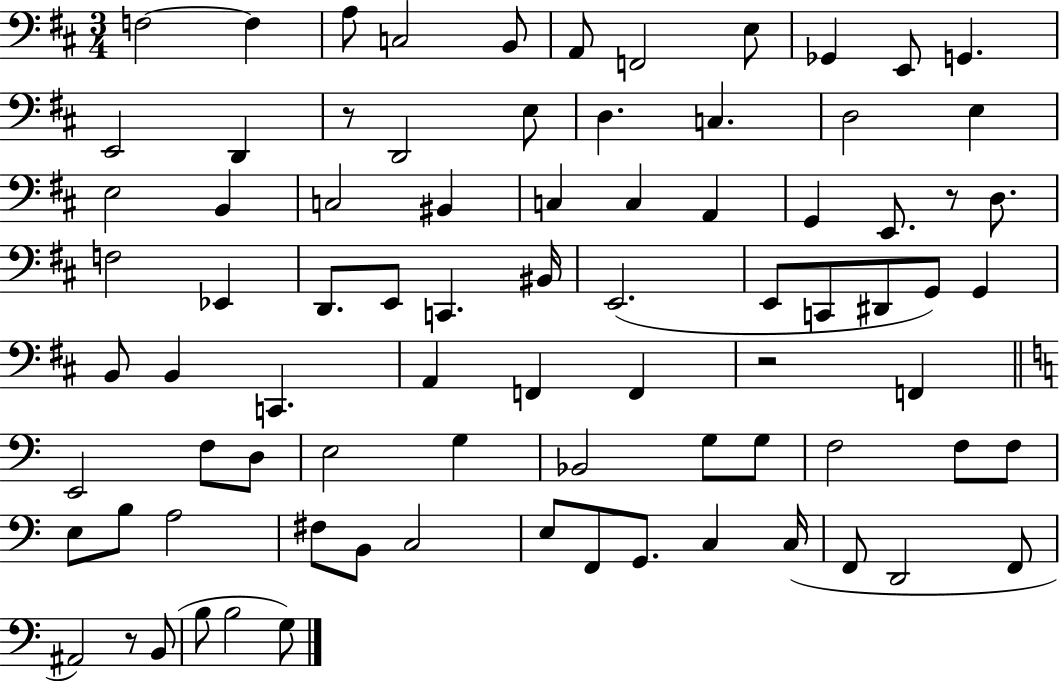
F3/h F3/q A3/e C3/h B2/e A2/e F2/h E3/e Gb2/q E2/e G2/q. E2/h D2/q R/e D2/h E3/e D3/q. C3/q. D3/h E3/q E3/h B2/q C3/h B#2/q C3/q C3/q A2/q G2/q E2/e. R/e D3/e. F3/h Eb2/q D2/e. E2/e C2/q. B#2/s E2/h. E2/e C2/e D#2/e G2/e G2/q B2/e B2/q C2/q. A2/q F2/q F2/q R/h F2/q E2/h F3/e D3/e E3/h G3/q Bb2/h G3/e G3/e F3/h F3/e F3/e E3/e B3/e A3/h F#3/e B2/e C3/h E3/e F2/e G2/e. C3/q C3/s F2/e D2/h F2/e A#2/h R/e B2/e B3/e B3/h G3/e